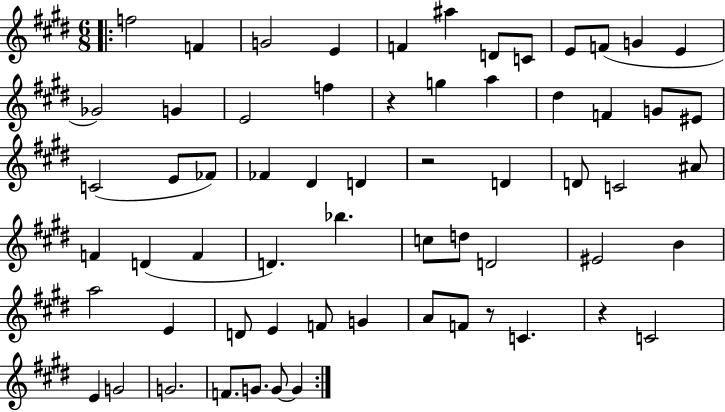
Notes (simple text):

F5/h F4/q G4/h E4/q F4/q A#5/q D4/e C4/e E4/e F4/e G4/q E4/q Gb4/h G4/q E4/h F5/q R/q G5/q A5/q D#5/q F4/q G4/e E#4/e C4/h E4/e Fb4/e Fb4/q D#4/q D4/q R/h D4/q D4/e C4/h A#4/e F4/q D4/q F4/q D4/q. Bb5/q. C5/e D5/e D4/h E#4/h B4/q A5/h E4/q D4/e E4/q F4/e G4/q A4/e F4/e R/e C4/q. R/q C4/h E4/q G4/h G4/h. F4/e. G4/e. G4/e G4/q